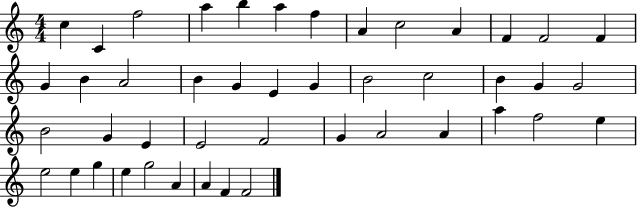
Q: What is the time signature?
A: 4/4